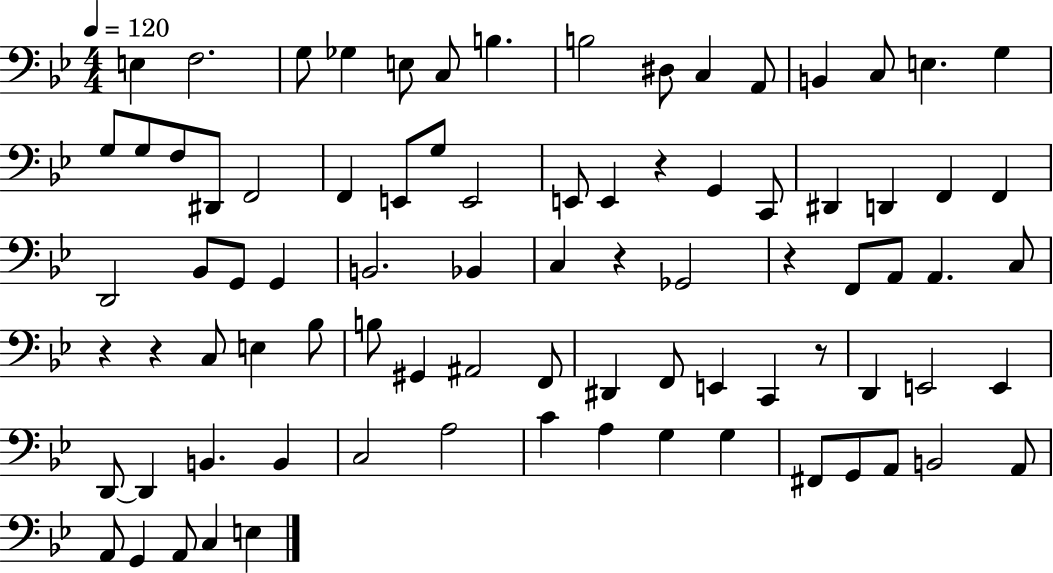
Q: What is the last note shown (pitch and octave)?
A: E3